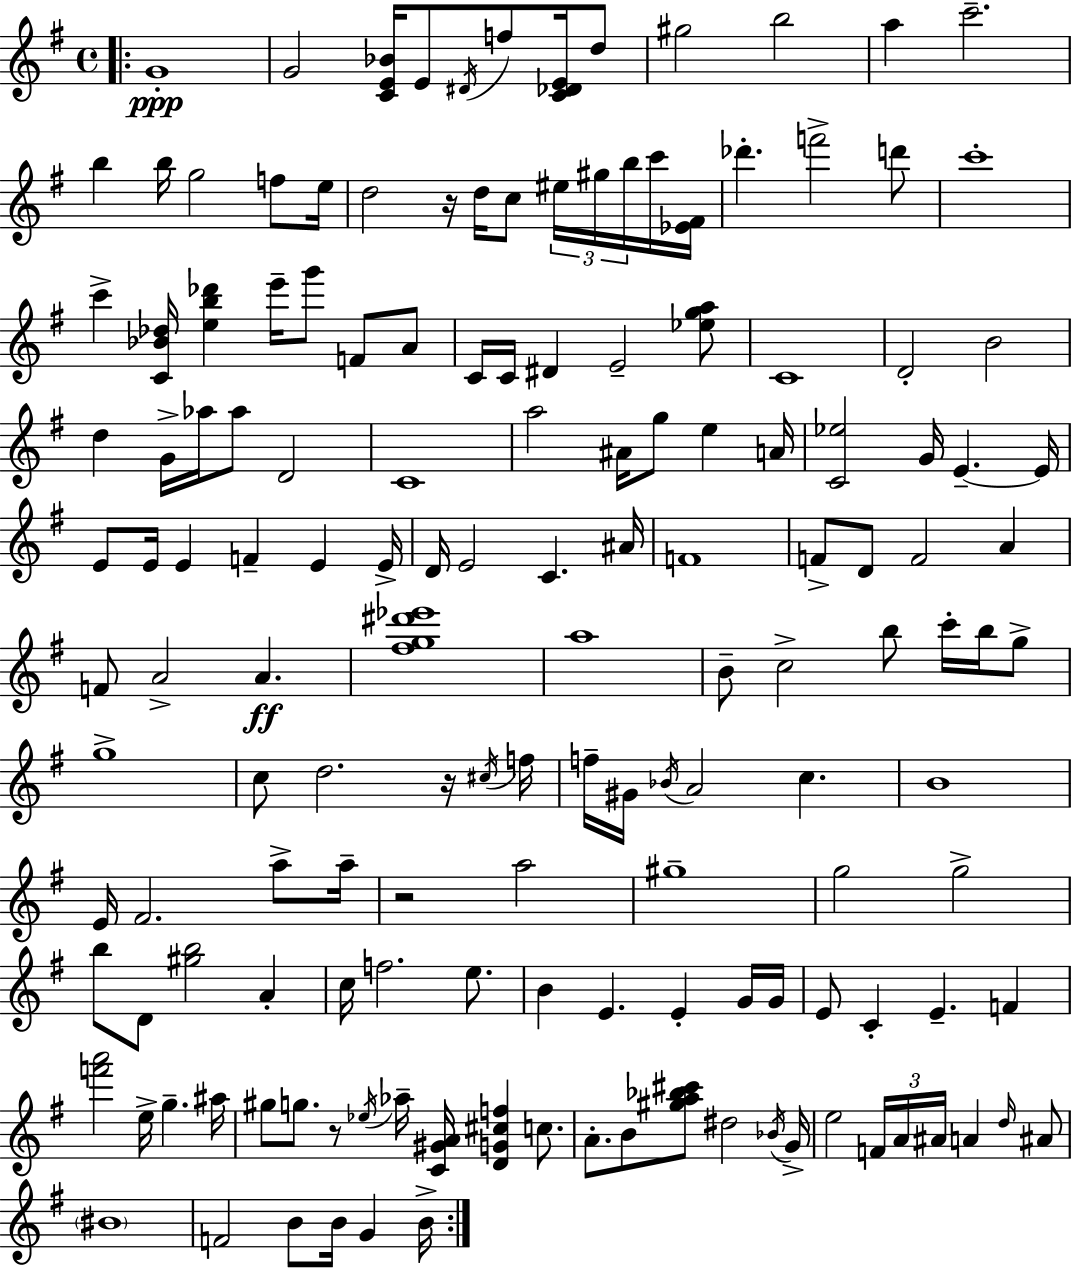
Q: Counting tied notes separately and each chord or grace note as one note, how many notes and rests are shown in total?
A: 154